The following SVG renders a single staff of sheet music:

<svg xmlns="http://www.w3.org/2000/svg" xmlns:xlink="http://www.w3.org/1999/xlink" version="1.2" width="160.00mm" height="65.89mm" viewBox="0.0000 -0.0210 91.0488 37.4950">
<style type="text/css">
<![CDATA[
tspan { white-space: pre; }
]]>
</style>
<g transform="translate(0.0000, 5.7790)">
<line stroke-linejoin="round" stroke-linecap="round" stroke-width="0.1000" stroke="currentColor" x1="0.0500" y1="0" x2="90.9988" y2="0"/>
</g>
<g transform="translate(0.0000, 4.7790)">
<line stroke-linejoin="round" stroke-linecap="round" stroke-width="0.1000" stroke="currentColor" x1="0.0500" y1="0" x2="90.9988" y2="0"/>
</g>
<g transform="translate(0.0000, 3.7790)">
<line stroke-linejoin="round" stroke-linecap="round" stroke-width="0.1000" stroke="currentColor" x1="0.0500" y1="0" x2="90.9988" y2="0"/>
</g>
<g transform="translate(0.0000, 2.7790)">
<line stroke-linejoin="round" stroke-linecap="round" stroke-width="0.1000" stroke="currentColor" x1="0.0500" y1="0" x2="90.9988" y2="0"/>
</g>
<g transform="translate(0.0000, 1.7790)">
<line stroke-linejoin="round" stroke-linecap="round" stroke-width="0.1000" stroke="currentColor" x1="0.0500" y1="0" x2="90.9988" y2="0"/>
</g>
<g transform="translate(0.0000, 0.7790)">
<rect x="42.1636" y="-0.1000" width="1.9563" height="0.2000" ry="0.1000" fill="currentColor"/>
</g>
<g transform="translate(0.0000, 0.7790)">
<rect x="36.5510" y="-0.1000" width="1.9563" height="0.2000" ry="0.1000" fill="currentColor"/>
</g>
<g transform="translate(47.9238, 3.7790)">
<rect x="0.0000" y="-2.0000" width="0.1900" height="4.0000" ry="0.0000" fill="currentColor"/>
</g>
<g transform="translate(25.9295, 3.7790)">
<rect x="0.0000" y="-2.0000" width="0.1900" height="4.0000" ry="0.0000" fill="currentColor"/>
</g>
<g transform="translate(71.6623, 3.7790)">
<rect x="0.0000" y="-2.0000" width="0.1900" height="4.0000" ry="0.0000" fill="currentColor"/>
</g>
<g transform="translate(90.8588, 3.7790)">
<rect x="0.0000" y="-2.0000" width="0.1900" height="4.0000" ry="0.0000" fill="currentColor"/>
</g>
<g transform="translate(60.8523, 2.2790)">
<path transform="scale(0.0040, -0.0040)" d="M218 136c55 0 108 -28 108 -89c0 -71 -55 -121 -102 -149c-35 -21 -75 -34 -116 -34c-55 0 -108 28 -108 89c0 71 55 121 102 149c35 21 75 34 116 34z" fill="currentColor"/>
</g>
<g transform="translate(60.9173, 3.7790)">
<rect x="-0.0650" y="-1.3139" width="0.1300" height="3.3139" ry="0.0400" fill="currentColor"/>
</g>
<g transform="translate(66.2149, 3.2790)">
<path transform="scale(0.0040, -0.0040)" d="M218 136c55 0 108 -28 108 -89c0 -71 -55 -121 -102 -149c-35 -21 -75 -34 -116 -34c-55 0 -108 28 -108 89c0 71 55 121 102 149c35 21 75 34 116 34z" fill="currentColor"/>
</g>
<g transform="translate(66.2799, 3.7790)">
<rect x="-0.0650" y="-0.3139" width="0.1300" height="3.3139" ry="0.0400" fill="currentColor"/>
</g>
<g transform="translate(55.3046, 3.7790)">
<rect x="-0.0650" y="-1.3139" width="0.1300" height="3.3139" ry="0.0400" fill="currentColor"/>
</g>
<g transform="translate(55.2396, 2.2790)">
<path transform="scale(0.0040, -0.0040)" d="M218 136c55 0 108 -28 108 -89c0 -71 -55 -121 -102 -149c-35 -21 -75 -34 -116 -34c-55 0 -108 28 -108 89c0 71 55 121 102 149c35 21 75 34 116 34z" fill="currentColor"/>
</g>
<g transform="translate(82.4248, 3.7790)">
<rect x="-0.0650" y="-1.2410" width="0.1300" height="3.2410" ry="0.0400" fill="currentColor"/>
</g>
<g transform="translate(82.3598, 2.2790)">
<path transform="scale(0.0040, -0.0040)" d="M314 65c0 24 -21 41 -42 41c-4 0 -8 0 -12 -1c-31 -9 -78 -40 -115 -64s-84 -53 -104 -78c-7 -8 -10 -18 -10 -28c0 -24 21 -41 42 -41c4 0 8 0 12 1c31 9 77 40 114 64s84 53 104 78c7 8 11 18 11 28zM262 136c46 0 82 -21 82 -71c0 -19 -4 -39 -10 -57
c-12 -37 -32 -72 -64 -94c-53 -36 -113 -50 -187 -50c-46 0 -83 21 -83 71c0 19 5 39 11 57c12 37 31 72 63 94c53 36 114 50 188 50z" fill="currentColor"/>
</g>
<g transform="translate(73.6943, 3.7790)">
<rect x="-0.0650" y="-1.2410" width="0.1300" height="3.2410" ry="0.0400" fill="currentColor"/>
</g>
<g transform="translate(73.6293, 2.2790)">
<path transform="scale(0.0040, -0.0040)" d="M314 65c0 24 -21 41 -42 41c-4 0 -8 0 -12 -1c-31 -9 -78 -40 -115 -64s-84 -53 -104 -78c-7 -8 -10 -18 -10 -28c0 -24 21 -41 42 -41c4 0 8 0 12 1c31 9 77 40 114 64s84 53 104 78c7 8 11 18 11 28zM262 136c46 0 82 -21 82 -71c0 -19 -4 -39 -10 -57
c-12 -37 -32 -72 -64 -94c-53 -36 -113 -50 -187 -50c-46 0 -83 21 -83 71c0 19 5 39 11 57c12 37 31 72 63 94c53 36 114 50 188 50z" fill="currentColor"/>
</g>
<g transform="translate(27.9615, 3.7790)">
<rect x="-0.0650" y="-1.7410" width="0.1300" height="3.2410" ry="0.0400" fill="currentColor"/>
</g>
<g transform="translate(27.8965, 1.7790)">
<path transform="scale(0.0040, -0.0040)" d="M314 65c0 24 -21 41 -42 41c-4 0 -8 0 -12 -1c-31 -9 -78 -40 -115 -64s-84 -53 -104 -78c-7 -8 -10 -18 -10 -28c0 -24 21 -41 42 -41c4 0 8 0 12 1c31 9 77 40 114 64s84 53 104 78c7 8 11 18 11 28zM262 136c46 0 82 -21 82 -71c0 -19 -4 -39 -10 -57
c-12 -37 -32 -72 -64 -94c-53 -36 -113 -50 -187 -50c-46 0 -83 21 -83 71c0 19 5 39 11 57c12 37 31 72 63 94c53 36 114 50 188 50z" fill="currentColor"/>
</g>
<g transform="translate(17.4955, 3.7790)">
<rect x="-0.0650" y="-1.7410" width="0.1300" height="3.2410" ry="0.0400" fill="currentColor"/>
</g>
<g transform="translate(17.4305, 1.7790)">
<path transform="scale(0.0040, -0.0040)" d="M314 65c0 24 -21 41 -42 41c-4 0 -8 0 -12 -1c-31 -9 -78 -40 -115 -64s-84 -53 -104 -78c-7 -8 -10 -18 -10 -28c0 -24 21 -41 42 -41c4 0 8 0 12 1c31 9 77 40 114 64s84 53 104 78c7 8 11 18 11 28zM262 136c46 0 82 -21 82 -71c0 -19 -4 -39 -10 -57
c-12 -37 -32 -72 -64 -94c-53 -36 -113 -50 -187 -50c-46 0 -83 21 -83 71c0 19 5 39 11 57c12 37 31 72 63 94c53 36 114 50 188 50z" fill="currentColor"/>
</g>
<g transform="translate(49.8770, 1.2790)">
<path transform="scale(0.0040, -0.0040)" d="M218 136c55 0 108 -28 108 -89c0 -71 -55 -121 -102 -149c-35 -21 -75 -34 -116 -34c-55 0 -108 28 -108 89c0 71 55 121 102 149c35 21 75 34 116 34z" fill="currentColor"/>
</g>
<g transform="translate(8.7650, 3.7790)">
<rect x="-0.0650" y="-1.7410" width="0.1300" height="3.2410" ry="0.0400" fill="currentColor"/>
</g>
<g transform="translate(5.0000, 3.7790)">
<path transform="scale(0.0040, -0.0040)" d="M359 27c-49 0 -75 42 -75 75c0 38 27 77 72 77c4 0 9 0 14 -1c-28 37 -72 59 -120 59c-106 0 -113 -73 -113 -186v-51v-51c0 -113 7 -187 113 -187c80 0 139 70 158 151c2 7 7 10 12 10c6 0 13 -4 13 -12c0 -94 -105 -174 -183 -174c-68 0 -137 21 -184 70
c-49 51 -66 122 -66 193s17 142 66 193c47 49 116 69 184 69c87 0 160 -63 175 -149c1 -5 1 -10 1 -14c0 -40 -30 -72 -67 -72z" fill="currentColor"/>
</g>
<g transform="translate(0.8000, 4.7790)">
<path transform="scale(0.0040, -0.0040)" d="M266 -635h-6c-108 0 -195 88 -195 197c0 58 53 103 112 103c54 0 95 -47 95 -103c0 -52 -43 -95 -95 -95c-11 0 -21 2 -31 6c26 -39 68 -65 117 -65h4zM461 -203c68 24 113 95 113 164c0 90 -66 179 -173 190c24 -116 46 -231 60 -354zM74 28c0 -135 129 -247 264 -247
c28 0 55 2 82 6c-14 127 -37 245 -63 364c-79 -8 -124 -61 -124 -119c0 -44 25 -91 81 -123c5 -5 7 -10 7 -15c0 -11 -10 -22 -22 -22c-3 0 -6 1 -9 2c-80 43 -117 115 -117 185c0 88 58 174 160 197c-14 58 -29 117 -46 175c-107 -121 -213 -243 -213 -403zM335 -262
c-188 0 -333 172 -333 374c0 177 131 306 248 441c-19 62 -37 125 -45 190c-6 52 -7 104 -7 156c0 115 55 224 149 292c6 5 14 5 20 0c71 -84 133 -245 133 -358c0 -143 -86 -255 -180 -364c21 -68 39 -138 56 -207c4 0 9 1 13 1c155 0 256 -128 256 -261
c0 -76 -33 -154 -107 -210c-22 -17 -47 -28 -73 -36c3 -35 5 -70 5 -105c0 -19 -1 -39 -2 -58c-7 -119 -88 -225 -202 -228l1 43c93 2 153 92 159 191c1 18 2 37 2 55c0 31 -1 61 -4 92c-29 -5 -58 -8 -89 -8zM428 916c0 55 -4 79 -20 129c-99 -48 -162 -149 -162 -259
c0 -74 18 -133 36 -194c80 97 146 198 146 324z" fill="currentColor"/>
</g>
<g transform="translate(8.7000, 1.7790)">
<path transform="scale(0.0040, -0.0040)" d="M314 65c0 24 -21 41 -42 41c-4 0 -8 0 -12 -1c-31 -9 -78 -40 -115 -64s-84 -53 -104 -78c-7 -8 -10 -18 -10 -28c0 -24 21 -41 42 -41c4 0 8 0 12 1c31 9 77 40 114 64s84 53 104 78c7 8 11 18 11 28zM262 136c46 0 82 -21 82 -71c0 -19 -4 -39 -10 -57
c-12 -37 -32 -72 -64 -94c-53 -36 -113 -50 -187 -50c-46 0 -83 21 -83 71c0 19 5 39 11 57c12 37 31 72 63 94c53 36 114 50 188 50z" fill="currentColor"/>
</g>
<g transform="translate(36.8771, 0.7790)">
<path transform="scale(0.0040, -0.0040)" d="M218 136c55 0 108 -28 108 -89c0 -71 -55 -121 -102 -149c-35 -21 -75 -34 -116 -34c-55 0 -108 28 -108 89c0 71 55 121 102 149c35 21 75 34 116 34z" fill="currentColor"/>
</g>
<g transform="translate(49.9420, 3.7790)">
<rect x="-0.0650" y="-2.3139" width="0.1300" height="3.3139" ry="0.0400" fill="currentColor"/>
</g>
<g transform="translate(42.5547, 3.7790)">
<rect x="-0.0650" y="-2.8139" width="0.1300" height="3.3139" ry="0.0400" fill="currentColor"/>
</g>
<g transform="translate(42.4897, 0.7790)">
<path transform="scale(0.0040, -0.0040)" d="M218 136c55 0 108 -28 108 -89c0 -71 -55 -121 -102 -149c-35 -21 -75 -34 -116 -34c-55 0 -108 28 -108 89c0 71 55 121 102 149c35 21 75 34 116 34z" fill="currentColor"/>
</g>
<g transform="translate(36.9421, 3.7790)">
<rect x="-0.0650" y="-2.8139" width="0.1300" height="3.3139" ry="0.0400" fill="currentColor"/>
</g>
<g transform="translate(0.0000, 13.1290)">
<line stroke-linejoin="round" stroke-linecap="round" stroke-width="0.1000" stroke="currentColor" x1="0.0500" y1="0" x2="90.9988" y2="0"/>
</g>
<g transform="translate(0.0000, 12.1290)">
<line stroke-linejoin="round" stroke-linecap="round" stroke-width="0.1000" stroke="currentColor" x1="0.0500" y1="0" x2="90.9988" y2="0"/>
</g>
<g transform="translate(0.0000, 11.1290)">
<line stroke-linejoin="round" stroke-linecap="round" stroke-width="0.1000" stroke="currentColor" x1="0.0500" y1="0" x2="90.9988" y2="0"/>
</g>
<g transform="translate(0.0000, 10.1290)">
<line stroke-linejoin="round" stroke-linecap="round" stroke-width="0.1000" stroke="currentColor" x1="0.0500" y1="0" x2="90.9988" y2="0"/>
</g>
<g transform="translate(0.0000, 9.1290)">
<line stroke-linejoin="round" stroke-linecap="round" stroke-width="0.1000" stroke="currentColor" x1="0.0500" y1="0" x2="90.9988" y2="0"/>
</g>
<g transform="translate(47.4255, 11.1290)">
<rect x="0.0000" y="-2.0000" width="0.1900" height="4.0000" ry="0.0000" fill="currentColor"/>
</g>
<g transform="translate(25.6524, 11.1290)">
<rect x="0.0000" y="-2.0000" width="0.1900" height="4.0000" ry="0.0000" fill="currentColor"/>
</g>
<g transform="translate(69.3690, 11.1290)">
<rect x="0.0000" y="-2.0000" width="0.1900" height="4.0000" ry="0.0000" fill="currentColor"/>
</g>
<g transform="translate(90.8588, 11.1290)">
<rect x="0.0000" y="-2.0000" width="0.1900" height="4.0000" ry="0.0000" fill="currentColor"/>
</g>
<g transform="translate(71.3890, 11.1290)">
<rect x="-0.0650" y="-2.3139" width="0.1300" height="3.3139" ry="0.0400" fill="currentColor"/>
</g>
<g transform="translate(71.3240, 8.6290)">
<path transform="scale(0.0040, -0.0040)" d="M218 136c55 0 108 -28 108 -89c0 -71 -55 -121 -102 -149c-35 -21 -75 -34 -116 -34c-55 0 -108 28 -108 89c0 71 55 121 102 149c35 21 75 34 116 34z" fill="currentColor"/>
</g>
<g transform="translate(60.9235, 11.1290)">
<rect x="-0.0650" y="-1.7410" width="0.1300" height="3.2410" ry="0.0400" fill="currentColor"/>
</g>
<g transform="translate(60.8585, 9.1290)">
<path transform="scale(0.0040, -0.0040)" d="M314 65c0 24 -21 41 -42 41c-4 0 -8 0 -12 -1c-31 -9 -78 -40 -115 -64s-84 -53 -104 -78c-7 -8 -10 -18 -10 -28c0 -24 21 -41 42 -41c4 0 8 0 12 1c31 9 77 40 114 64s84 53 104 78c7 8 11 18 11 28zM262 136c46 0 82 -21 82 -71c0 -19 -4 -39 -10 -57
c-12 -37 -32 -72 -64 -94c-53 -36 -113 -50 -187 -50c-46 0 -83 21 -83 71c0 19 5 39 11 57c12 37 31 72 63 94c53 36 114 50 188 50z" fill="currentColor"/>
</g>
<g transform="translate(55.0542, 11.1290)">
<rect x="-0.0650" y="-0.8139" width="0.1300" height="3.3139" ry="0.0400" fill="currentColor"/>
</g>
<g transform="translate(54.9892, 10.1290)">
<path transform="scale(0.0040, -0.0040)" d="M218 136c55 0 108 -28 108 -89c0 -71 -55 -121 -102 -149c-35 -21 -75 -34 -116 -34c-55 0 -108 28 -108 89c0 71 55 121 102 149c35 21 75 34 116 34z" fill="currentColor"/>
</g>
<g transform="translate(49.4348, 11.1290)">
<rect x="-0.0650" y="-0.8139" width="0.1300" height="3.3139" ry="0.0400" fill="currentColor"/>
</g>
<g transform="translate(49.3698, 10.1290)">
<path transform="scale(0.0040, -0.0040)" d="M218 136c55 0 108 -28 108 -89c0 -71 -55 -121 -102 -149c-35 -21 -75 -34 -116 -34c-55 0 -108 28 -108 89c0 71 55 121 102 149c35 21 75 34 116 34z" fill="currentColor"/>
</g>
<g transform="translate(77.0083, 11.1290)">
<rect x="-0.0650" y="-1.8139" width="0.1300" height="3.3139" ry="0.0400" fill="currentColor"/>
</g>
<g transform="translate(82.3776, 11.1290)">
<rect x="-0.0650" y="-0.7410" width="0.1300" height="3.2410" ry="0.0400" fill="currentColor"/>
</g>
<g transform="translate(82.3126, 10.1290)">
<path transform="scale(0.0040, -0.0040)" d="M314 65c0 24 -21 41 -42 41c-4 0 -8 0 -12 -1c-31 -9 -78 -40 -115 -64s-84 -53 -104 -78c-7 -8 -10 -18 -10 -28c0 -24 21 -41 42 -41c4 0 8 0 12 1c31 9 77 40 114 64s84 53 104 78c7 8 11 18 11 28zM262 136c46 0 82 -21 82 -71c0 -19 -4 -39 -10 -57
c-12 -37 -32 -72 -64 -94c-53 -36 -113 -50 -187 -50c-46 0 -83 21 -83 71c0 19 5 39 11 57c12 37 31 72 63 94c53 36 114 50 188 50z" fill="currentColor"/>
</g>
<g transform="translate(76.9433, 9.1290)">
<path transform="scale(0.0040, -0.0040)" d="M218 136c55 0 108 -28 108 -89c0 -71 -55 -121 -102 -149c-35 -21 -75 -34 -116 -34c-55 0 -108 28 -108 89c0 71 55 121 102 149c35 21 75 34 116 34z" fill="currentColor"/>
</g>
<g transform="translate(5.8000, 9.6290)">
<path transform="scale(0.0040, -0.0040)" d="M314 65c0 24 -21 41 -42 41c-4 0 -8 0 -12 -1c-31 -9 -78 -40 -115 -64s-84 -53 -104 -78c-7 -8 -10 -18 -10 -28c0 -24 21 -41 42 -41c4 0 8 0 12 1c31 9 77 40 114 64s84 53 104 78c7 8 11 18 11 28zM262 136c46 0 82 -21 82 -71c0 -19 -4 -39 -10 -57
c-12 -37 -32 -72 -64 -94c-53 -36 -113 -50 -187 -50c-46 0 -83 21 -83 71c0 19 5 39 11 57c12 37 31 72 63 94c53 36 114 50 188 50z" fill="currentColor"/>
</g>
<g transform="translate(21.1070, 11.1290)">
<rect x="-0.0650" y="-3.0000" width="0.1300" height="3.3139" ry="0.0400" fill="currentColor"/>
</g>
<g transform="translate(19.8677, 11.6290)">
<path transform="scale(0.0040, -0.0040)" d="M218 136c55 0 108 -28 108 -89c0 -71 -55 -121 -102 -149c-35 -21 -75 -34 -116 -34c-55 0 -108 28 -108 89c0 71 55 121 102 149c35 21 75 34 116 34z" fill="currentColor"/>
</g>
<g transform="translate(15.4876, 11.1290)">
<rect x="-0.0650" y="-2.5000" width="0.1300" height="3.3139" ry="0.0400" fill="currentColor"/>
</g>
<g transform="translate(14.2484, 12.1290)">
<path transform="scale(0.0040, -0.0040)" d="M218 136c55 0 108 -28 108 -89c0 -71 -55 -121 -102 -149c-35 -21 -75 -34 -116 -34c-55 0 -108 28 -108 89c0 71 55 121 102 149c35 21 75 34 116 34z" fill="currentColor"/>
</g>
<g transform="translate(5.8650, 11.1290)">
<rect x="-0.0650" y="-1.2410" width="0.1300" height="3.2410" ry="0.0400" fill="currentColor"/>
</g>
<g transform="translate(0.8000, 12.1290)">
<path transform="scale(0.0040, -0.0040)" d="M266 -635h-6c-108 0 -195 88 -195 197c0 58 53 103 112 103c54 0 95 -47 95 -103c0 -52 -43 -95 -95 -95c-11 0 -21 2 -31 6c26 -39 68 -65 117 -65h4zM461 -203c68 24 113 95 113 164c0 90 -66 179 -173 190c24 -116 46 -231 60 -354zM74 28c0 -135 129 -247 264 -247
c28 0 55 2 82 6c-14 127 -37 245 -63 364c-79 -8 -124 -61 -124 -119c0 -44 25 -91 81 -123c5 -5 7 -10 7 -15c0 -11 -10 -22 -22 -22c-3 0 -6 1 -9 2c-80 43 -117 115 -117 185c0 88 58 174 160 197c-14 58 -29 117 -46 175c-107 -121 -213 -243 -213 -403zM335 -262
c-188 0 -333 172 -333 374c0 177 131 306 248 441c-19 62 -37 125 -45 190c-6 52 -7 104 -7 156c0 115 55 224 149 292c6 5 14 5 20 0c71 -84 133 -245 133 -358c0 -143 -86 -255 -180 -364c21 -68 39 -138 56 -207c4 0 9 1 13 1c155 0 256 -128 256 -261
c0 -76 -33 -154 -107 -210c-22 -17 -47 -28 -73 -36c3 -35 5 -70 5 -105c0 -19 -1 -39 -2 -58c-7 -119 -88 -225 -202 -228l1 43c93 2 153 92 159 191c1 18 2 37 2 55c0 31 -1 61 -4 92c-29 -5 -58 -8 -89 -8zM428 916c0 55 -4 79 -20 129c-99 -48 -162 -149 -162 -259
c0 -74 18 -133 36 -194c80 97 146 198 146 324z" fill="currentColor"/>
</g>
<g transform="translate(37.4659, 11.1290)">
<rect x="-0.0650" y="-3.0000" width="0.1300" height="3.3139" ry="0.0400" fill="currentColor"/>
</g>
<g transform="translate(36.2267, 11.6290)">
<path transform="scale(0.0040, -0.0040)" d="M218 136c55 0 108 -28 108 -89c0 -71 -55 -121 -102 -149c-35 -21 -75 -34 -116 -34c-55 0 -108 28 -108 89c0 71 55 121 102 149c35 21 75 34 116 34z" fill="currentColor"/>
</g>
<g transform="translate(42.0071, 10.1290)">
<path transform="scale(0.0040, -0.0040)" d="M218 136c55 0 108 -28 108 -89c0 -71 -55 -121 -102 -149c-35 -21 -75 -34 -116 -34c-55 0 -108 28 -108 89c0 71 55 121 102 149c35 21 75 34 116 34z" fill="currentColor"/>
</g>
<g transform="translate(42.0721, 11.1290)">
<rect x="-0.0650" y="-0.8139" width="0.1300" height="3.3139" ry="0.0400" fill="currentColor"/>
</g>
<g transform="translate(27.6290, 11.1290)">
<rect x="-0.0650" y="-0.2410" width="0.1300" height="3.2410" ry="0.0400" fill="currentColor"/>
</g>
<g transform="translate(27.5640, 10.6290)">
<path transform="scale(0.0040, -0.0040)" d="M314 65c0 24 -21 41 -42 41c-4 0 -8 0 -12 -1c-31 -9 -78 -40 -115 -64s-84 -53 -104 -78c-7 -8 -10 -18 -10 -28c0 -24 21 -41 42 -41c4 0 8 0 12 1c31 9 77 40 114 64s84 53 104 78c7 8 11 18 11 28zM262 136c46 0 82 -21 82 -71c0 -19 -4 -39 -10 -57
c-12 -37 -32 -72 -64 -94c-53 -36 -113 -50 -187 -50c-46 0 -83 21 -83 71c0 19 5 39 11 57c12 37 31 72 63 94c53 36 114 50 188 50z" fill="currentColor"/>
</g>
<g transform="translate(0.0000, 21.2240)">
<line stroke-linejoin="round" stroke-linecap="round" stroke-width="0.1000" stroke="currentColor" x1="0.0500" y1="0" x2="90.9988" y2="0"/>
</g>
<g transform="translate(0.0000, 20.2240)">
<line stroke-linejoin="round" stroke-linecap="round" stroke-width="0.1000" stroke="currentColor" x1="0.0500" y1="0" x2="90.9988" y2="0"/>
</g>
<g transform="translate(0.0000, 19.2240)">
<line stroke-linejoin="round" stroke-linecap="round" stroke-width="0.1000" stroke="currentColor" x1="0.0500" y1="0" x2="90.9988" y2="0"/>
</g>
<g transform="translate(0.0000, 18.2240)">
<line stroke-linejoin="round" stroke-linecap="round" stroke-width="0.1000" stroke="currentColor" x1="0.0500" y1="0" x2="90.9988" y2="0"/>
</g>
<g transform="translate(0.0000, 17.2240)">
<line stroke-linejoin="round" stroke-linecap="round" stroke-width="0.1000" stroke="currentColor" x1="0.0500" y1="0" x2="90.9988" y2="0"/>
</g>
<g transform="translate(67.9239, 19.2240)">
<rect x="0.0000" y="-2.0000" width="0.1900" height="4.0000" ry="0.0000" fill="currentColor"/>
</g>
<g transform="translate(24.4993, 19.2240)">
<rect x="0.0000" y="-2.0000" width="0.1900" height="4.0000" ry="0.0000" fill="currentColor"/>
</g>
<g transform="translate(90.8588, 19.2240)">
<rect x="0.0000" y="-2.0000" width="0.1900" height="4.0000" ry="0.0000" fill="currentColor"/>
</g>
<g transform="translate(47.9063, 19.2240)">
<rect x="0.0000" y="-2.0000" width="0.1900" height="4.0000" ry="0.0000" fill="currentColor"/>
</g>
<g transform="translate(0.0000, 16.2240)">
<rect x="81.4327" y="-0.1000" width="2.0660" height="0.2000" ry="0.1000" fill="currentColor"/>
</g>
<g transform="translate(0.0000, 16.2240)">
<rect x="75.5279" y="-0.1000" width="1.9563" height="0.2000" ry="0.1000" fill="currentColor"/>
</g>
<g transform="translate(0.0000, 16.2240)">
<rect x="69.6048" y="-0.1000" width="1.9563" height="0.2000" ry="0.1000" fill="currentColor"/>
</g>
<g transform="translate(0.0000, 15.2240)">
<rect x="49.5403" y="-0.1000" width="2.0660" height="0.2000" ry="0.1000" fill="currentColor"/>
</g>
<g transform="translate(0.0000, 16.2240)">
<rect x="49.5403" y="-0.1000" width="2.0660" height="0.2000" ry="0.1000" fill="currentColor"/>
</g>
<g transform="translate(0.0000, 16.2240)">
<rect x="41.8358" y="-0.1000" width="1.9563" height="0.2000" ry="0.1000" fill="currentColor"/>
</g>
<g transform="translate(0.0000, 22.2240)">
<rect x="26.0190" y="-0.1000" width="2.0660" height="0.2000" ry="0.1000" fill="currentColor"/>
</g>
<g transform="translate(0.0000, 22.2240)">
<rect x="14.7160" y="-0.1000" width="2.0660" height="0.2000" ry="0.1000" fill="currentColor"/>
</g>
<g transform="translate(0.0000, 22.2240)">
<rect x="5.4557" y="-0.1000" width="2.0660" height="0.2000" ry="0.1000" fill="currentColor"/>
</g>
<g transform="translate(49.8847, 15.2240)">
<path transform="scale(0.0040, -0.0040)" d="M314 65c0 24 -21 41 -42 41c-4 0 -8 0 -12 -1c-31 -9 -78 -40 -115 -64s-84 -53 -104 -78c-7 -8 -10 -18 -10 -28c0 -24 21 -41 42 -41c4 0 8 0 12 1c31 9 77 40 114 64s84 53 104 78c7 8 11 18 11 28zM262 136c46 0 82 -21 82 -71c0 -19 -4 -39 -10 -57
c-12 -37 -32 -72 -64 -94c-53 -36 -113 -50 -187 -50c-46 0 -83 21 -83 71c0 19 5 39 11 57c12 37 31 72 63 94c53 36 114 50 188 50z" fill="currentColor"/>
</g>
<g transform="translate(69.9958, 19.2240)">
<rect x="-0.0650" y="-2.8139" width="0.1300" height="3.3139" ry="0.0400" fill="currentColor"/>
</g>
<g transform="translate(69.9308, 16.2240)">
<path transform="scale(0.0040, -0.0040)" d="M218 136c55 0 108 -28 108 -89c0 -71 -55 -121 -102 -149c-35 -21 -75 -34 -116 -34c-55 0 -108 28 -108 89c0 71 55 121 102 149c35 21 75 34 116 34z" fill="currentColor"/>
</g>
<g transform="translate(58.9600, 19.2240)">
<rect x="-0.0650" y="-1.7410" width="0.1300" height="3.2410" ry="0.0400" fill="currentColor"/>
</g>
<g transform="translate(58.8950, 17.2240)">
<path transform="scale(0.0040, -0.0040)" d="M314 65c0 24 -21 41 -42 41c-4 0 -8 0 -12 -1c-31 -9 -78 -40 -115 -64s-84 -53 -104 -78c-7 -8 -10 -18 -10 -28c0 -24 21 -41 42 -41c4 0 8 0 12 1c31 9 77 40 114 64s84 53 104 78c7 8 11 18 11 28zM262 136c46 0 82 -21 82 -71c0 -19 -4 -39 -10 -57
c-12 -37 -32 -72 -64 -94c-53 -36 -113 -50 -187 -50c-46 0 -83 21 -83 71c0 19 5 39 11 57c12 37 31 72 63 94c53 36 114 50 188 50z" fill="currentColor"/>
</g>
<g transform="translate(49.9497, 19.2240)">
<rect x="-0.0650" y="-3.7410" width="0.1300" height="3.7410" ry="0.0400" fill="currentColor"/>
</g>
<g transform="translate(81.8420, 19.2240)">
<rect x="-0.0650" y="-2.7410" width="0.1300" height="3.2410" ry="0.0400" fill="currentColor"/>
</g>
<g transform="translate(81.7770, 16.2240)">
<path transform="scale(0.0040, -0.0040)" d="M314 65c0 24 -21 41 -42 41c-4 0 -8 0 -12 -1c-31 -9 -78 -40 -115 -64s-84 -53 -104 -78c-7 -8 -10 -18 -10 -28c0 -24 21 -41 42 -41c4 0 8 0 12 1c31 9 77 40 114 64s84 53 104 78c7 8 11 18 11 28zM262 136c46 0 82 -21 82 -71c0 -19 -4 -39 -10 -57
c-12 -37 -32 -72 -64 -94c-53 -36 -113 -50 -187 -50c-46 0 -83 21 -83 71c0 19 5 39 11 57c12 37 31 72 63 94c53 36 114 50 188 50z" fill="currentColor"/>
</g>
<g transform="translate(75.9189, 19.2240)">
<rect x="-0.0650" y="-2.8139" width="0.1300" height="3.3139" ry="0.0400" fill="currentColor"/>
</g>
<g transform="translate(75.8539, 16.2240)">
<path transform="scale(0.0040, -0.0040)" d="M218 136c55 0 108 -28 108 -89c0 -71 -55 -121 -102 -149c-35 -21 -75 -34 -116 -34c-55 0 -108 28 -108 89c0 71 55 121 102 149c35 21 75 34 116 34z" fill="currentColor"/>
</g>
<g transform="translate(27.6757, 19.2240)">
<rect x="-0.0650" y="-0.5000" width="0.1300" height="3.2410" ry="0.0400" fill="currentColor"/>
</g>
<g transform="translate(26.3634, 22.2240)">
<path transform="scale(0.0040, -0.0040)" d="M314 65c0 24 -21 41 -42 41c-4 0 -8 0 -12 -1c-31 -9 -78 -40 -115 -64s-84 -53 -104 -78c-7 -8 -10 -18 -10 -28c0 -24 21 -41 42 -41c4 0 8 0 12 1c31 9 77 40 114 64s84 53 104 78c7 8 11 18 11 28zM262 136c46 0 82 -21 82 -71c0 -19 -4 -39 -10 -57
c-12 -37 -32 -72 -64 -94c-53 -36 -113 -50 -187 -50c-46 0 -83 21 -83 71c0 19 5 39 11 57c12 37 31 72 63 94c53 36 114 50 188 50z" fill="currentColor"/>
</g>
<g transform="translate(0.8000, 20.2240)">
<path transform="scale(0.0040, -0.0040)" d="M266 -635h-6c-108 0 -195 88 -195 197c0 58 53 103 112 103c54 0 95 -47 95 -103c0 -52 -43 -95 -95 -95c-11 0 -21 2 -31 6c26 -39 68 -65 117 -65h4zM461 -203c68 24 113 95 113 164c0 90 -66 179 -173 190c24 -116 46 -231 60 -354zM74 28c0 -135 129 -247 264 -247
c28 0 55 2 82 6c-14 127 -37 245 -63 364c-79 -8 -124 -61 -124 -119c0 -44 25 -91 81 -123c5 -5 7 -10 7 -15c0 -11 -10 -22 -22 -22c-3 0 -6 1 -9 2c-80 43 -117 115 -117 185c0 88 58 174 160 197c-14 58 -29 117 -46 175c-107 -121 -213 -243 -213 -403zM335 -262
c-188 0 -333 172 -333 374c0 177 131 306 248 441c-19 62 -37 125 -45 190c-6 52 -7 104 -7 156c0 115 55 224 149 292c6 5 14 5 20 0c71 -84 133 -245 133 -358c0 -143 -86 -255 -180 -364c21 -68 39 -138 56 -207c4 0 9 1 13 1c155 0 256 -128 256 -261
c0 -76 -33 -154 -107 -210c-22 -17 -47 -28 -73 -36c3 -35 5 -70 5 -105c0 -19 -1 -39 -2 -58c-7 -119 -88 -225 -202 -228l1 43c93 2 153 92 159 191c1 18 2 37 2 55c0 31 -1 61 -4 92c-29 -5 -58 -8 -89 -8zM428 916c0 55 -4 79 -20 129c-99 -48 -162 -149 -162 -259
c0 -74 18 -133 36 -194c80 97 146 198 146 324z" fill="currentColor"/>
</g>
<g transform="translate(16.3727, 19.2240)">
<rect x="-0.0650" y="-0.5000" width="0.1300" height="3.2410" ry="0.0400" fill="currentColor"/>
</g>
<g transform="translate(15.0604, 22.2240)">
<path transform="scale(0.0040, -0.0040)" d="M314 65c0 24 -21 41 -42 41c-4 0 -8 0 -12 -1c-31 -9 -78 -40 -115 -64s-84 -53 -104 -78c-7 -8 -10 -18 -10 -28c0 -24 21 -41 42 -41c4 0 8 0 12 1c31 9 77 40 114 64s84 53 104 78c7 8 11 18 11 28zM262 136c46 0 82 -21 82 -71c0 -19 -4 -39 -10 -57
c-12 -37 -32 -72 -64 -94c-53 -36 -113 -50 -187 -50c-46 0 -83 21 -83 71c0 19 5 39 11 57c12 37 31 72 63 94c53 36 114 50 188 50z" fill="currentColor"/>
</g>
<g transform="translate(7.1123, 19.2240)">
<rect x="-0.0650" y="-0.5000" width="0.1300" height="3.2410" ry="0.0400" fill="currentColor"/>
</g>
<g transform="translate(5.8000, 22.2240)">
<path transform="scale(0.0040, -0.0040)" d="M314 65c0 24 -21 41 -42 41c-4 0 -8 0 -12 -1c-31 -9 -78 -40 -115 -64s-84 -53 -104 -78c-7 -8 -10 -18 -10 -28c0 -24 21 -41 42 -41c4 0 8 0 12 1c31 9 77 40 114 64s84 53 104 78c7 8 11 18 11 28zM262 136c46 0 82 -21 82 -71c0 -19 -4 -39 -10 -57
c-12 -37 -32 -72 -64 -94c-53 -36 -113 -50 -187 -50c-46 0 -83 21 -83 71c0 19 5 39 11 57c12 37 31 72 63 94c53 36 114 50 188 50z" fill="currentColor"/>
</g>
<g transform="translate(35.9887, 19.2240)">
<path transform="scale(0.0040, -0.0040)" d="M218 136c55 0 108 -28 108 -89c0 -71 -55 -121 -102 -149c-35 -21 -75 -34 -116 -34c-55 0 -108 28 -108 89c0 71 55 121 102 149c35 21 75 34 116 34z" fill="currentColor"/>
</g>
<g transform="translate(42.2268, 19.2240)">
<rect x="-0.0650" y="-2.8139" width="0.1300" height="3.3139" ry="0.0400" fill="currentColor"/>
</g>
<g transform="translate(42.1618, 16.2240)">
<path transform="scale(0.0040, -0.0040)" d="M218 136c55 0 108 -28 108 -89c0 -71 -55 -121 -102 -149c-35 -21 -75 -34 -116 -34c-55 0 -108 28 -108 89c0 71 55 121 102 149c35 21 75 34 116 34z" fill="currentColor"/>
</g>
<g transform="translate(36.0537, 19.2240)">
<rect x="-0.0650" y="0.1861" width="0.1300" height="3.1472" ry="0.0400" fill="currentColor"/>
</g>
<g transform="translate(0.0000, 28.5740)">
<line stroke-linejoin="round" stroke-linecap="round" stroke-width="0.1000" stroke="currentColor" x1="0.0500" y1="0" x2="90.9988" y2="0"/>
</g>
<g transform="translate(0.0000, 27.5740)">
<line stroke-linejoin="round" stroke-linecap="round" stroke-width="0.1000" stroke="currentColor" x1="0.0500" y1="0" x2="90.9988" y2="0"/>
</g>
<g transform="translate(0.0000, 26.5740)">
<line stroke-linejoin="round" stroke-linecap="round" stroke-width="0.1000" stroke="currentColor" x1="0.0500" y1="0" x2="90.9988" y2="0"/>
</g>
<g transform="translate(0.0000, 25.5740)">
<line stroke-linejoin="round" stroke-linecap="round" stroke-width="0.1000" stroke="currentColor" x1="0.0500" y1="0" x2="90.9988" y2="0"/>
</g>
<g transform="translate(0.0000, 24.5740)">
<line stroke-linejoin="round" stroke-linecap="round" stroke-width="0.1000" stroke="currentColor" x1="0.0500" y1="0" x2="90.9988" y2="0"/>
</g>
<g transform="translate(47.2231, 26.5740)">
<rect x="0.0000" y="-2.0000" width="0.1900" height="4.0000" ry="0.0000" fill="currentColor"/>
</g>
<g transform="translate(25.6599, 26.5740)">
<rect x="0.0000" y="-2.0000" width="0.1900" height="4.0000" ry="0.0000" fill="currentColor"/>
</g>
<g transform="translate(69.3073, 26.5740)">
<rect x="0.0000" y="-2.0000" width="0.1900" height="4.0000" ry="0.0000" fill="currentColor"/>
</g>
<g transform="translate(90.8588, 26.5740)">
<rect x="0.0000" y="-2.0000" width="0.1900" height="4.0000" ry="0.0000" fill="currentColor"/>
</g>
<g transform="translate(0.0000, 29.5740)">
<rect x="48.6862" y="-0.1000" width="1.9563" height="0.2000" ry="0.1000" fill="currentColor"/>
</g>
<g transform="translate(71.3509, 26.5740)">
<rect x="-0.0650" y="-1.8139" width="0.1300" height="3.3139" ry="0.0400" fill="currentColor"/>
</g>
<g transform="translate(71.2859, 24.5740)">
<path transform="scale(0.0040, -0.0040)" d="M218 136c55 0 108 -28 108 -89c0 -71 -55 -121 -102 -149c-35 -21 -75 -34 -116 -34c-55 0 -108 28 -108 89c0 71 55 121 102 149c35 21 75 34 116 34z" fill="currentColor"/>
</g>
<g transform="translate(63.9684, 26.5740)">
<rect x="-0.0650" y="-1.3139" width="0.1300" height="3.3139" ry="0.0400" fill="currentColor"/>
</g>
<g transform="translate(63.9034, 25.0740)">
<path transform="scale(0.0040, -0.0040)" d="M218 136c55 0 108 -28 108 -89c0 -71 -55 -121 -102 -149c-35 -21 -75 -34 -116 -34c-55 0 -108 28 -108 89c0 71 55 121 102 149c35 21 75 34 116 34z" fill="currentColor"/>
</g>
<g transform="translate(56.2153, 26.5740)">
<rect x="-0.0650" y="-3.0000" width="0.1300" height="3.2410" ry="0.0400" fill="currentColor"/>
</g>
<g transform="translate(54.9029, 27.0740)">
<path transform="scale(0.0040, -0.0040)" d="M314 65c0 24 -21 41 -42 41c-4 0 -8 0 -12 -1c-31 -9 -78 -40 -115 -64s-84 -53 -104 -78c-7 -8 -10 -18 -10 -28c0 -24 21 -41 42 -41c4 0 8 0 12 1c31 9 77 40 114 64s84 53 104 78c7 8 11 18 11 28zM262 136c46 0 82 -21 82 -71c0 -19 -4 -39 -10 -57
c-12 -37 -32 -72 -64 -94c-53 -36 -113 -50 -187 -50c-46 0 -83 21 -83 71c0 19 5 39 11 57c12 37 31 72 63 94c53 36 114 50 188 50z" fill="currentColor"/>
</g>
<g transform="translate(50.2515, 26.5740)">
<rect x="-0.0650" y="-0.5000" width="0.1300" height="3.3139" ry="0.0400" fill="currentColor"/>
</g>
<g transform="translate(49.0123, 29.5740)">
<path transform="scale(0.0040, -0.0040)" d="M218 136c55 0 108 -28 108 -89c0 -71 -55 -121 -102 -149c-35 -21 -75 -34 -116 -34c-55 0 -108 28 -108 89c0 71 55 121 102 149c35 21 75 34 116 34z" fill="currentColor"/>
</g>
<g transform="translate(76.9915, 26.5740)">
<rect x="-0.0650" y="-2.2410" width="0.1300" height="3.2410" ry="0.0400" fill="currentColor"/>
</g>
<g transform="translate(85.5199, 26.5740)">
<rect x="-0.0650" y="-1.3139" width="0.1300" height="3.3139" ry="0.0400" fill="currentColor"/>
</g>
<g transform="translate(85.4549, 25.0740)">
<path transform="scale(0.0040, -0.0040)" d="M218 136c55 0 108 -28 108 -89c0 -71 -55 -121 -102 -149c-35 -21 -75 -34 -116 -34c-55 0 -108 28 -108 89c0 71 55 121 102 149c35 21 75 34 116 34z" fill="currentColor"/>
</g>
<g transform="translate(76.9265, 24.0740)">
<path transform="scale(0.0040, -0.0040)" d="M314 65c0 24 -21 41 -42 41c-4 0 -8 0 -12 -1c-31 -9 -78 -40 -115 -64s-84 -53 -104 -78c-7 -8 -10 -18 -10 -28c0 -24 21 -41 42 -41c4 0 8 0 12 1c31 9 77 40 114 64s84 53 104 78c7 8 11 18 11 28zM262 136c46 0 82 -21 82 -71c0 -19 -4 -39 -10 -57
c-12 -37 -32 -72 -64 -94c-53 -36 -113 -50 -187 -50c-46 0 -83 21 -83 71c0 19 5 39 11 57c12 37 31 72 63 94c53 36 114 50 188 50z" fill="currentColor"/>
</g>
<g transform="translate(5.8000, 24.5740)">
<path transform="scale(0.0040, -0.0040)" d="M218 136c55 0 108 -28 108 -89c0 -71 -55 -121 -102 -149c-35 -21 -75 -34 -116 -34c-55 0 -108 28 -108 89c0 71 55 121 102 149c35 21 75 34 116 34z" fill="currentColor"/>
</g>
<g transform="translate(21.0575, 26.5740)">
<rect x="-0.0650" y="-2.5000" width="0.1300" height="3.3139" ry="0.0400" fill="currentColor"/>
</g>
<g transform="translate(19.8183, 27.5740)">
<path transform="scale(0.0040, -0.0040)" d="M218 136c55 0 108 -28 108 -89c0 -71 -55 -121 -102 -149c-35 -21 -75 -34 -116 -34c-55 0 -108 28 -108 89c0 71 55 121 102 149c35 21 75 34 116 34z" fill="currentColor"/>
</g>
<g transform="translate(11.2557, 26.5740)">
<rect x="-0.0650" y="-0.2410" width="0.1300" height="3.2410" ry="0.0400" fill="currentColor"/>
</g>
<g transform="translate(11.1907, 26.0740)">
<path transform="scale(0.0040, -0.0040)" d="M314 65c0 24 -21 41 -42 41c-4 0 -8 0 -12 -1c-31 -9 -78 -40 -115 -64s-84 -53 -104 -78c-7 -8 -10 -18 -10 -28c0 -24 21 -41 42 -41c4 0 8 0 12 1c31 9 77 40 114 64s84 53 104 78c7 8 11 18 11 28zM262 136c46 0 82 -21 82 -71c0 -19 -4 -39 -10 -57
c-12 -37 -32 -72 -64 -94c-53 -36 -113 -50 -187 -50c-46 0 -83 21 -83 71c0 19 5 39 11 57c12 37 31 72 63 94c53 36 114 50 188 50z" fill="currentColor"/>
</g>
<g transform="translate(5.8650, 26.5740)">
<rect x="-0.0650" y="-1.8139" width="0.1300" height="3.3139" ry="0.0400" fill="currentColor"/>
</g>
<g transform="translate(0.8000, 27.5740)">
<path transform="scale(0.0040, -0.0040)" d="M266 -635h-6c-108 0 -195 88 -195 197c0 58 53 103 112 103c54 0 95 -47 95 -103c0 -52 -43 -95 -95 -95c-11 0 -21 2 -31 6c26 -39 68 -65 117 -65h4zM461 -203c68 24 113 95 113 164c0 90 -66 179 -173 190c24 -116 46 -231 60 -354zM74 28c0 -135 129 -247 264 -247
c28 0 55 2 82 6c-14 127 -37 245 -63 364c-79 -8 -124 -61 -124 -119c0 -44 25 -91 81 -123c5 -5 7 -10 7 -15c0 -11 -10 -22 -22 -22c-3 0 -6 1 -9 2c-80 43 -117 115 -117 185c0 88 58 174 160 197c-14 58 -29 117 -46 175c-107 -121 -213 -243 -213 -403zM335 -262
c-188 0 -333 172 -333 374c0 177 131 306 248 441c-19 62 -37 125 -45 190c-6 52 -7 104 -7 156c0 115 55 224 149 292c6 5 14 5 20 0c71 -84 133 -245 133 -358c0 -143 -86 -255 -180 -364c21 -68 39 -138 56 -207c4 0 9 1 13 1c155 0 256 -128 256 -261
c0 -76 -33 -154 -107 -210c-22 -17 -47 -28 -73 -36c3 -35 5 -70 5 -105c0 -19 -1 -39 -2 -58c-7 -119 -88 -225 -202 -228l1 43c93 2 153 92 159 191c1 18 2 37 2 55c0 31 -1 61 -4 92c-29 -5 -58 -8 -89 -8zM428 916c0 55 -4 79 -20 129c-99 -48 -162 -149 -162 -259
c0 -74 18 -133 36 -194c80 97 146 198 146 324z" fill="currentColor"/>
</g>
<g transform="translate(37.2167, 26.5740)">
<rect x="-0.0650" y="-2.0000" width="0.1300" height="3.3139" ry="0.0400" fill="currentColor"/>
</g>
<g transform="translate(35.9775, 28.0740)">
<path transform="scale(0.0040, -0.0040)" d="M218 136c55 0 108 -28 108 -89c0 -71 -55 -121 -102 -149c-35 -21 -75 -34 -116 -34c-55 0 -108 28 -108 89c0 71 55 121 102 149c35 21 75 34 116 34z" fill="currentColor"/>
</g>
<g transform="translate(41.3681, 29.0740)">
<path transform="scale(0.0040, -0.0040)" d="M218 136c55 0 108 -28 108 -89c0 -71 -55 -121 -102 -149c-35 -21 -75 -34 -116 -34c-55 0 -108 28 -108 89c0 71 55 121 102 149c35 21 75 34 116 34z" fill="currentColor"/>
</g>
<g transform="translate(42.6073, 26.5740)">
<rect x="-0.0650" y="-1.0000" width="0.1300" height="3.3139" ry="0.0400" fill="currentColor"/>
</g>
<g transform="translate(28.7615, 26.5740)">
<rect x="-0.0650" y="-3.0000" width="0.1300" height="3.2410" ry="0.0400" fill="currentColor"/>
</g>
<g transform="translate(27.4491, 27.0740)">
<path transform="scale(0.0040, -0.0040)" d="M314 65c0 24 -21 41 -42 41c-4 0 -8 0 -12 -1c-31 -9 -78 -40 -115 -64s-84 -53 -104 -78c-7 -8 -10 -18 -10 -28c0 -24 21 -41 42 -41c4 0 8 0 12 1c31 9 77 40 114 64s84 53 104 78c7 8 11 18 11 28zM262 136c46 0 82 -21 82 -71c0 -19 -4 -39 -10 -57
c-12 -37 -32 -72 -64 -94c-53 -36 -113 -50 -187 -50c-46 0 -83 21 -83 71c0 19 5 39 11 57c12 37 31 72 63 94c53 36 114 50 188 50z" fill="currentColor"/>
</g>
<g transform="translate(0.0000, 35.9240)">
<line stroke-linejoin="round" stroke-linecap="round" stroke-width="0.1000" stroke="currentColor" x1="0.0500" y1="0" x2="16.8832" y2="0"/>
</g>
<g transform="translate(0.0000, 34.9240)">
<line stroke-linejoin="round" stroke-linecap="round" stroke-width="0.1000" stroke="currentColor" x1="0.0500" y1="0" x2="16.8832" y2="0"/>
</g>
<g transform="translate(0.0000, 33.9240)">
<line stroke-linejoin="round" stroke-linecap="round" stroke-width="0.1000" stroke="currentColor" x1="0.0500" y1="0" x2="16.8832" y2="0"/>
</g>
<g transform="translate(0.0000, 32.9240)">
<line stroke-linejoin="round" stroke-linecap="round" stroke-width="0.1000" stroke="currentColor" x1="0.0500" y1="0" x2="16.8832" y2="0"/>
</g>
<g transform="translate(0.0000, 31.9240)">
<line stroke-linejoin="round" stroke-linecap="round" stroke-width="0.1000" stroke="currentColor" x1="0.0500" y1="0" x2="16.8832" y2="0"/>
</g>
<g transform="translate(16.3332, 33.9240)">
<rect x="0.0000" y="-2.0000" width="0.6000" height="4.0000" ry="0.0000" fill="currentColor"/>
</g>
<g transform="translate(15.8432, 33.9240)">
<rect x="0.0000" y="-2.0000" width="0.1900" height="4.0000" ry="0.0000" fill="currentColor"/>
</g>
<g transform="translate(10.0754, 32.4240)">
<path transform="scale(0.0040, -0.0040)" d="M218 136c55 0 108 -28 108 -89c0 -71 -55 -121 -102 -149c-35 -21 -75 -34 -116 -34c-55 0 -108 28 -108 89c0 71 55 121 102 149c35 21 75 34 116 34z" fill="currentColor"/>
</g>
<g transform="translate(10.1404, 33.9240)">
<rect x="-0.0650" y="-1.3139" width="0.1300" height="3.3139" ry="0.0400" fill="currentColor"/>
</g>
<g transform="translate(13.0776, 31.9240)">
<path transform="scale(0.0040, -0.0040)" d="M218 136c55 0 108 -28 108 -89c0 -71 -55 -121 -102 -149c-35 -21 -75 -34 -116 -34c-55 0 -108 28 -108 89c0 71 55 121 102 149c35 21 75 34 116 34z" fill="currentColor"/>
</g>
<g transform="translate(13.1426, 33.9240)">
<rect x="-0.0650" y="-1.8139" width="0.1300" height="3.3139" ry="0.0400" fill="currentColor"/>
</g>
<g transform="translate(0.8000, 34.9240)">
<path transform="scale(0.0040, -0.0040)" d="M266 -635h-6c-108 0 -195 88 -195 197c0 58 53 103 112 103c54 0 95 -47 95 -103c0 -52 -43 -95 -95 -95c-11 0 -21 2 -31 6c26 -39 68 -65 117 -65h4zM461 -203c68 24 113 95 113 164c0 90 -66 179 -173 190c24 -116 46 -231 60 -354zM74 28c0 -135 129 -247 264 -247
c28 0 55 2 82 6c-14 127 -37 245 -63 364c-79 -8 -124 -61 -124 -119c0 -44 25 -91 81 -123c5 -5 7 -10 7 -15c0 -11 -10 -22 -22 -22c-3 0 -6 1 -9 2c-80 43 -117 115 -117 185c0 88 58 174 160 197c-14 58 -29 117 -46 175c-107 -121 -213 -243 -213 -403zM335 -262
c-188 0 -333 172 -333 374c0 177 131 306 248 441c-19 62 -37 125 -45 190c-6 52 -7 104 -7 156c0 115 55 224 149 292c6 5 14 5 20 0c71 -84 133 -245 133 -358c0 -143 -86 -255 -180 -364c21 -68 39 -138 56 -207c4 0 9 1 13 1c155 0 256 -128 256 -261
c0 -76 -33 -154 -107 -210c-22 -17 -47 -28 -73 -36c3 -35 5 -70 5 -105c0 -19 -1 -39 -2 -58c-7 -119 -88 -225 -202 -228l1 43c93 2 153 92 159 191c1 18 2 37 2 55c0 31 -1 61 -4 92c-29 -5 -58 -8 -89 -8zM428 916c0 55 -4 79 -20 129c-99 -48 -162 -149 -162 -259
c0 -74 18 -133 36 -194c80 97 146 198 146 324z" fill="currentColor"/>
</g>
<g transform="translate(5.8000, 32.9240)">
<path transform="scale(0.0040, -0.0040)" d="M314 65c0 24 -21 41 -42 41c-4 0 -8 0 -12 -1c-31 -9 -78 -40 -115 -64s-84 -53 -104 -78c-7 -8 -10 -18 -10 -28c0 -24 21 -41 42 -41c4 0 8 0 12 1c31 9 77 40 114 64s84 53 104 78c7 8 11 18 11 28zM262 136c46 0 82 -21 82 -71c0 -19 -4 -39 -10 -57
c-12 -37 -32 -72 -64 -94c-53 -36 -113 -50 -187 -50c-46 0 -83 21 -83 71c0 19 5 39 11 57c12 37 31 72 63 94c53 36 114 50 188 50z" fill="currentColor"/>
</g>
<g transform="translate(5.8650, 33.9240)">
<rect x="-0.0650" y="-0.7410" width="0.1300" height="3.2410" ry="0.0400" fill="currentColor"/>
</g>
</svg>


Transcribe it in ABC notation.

X:1
T:
M:C
L:1/8
K:C
f4 f4 | f4 a2 a2 | g2 e2 e2 c2 | e4 e4 |
e4 G2 A2 | c4 A2 d2 | d2 d2 f4 | g2 f2 d4 |
C4 C4 | C4 B2 a2 | c'4 f4 | a2 a2 a4 |
f2 c4 G2 | A4 F2 D2 | C2 A4 e2 | f2 g4 e2 |
d4 e2 f2 |]